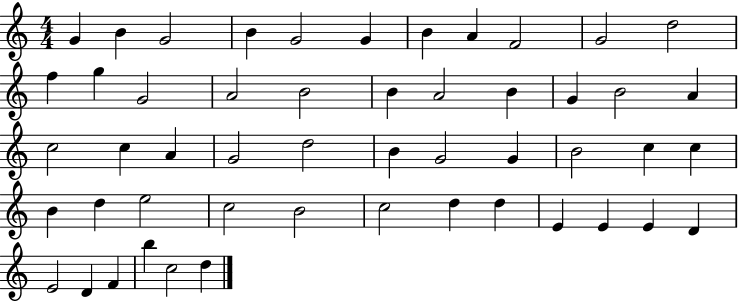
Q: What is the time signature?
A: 4/4